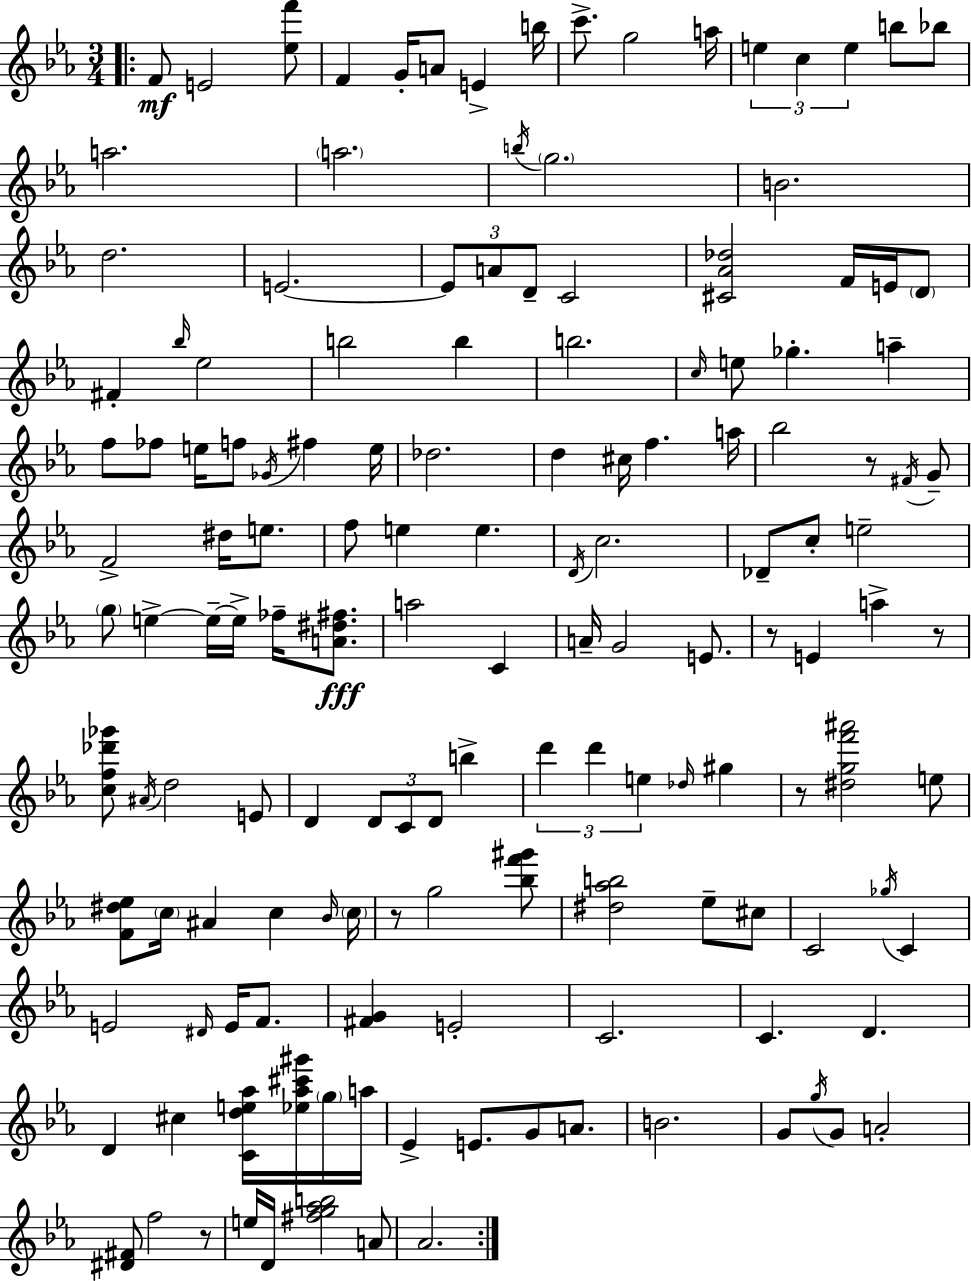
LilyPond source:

{
  \clef treble
  \numericTimeSignature
  \time 3/4
  \key ees \major
  \repeat volta 2 { \bar ".|:" f'8\mf e'2 <ees'' f'''>8 | f'4 g'16-. a'8 e'4-> b''16 | c'''8.-> g''2 a''16 | \tuplet 3/2 { e''4 c''4 e''4 } b''8 bes''8 | \break a''2. | \parenthesize a''2. | \acciaccatura { b''16 } \parenthesize g''2. | b'2. | \break d''2. | e'2.~ | \tuplet 3/2 { e'8 a'8 d'8-- } c'2 | <cis' aes' des''>2 f'16 e'16 \parenthesize d'8 | \break fis'4-. \grace { bes''16 } ees''2 | b''2 b''4 | b''2. | \grace { c''16 } e''8 ges''4.-. a''4-- | \break f''8 fes''8 e''16 f''8 \acciaccatura { ges'16 } fis''4 e''16 | des''2. | d''4 cis''16 f''4. a''16 | bes''2 r8 \acciaccatura { fis'16 } g'8-- | \break f'2-> dis''16 e''8. | f''8 e''4 e''4. | \acciaccatura { d'16 } c''2. | des'8-- c''8-. e''2-- | \break \parenthesize g''8 e''4->~ e''16--~ e''16-> fes''16-- <a' dis'' fis''>8.\fff | a''2 c'4 | a'16-- g'2 e'8. | r8 e'4 a''4-> r8 | \break <c'' f'' des''' ges'''>8 \acciaccatura { ais'16 } d''2 e'8 | d'4 \tuplet 3/2 { d'8 c'8 d'8 } b''4-> | \tuplet 3/2 { d'''4 d'''4 e''4 } \grace { des''16 } gis''4 | r8 <dis'' g'' f''' ais'''>2 e''8 | \break <f' dis'' ees''>8 \parenthesize c''16 ais'4 c''4 \grace { bes'16 } \parenthesize c''16 | r8 g''2 <bes'' f''' gis'''>8 | <dis'' aes'' b''>2 ees''8-- cis''8 | c'2 \acciaccatura { ges''16 } c'4 | \break e'2 \grace { dis'16 } e'16 f'8. | <fis' g'>4 e'2-. | c'2. | c'4. d'4. | \break d'4 cis''4 <c' d'' e'' aes''>16 <ees'' aes'' cis''' gis'''>16 \parenthesize g''16 a''16 | ees'4-> e'8. g'8 a'8. | b'2. | g'8 \acciaccatura { g''16 } g'8 a'2-. | \break <dis' fis'>8 f''2 r8 | e''16 d'16 <fis'' g'' aes'' b''>2 a'8 | aes'2. | }
}